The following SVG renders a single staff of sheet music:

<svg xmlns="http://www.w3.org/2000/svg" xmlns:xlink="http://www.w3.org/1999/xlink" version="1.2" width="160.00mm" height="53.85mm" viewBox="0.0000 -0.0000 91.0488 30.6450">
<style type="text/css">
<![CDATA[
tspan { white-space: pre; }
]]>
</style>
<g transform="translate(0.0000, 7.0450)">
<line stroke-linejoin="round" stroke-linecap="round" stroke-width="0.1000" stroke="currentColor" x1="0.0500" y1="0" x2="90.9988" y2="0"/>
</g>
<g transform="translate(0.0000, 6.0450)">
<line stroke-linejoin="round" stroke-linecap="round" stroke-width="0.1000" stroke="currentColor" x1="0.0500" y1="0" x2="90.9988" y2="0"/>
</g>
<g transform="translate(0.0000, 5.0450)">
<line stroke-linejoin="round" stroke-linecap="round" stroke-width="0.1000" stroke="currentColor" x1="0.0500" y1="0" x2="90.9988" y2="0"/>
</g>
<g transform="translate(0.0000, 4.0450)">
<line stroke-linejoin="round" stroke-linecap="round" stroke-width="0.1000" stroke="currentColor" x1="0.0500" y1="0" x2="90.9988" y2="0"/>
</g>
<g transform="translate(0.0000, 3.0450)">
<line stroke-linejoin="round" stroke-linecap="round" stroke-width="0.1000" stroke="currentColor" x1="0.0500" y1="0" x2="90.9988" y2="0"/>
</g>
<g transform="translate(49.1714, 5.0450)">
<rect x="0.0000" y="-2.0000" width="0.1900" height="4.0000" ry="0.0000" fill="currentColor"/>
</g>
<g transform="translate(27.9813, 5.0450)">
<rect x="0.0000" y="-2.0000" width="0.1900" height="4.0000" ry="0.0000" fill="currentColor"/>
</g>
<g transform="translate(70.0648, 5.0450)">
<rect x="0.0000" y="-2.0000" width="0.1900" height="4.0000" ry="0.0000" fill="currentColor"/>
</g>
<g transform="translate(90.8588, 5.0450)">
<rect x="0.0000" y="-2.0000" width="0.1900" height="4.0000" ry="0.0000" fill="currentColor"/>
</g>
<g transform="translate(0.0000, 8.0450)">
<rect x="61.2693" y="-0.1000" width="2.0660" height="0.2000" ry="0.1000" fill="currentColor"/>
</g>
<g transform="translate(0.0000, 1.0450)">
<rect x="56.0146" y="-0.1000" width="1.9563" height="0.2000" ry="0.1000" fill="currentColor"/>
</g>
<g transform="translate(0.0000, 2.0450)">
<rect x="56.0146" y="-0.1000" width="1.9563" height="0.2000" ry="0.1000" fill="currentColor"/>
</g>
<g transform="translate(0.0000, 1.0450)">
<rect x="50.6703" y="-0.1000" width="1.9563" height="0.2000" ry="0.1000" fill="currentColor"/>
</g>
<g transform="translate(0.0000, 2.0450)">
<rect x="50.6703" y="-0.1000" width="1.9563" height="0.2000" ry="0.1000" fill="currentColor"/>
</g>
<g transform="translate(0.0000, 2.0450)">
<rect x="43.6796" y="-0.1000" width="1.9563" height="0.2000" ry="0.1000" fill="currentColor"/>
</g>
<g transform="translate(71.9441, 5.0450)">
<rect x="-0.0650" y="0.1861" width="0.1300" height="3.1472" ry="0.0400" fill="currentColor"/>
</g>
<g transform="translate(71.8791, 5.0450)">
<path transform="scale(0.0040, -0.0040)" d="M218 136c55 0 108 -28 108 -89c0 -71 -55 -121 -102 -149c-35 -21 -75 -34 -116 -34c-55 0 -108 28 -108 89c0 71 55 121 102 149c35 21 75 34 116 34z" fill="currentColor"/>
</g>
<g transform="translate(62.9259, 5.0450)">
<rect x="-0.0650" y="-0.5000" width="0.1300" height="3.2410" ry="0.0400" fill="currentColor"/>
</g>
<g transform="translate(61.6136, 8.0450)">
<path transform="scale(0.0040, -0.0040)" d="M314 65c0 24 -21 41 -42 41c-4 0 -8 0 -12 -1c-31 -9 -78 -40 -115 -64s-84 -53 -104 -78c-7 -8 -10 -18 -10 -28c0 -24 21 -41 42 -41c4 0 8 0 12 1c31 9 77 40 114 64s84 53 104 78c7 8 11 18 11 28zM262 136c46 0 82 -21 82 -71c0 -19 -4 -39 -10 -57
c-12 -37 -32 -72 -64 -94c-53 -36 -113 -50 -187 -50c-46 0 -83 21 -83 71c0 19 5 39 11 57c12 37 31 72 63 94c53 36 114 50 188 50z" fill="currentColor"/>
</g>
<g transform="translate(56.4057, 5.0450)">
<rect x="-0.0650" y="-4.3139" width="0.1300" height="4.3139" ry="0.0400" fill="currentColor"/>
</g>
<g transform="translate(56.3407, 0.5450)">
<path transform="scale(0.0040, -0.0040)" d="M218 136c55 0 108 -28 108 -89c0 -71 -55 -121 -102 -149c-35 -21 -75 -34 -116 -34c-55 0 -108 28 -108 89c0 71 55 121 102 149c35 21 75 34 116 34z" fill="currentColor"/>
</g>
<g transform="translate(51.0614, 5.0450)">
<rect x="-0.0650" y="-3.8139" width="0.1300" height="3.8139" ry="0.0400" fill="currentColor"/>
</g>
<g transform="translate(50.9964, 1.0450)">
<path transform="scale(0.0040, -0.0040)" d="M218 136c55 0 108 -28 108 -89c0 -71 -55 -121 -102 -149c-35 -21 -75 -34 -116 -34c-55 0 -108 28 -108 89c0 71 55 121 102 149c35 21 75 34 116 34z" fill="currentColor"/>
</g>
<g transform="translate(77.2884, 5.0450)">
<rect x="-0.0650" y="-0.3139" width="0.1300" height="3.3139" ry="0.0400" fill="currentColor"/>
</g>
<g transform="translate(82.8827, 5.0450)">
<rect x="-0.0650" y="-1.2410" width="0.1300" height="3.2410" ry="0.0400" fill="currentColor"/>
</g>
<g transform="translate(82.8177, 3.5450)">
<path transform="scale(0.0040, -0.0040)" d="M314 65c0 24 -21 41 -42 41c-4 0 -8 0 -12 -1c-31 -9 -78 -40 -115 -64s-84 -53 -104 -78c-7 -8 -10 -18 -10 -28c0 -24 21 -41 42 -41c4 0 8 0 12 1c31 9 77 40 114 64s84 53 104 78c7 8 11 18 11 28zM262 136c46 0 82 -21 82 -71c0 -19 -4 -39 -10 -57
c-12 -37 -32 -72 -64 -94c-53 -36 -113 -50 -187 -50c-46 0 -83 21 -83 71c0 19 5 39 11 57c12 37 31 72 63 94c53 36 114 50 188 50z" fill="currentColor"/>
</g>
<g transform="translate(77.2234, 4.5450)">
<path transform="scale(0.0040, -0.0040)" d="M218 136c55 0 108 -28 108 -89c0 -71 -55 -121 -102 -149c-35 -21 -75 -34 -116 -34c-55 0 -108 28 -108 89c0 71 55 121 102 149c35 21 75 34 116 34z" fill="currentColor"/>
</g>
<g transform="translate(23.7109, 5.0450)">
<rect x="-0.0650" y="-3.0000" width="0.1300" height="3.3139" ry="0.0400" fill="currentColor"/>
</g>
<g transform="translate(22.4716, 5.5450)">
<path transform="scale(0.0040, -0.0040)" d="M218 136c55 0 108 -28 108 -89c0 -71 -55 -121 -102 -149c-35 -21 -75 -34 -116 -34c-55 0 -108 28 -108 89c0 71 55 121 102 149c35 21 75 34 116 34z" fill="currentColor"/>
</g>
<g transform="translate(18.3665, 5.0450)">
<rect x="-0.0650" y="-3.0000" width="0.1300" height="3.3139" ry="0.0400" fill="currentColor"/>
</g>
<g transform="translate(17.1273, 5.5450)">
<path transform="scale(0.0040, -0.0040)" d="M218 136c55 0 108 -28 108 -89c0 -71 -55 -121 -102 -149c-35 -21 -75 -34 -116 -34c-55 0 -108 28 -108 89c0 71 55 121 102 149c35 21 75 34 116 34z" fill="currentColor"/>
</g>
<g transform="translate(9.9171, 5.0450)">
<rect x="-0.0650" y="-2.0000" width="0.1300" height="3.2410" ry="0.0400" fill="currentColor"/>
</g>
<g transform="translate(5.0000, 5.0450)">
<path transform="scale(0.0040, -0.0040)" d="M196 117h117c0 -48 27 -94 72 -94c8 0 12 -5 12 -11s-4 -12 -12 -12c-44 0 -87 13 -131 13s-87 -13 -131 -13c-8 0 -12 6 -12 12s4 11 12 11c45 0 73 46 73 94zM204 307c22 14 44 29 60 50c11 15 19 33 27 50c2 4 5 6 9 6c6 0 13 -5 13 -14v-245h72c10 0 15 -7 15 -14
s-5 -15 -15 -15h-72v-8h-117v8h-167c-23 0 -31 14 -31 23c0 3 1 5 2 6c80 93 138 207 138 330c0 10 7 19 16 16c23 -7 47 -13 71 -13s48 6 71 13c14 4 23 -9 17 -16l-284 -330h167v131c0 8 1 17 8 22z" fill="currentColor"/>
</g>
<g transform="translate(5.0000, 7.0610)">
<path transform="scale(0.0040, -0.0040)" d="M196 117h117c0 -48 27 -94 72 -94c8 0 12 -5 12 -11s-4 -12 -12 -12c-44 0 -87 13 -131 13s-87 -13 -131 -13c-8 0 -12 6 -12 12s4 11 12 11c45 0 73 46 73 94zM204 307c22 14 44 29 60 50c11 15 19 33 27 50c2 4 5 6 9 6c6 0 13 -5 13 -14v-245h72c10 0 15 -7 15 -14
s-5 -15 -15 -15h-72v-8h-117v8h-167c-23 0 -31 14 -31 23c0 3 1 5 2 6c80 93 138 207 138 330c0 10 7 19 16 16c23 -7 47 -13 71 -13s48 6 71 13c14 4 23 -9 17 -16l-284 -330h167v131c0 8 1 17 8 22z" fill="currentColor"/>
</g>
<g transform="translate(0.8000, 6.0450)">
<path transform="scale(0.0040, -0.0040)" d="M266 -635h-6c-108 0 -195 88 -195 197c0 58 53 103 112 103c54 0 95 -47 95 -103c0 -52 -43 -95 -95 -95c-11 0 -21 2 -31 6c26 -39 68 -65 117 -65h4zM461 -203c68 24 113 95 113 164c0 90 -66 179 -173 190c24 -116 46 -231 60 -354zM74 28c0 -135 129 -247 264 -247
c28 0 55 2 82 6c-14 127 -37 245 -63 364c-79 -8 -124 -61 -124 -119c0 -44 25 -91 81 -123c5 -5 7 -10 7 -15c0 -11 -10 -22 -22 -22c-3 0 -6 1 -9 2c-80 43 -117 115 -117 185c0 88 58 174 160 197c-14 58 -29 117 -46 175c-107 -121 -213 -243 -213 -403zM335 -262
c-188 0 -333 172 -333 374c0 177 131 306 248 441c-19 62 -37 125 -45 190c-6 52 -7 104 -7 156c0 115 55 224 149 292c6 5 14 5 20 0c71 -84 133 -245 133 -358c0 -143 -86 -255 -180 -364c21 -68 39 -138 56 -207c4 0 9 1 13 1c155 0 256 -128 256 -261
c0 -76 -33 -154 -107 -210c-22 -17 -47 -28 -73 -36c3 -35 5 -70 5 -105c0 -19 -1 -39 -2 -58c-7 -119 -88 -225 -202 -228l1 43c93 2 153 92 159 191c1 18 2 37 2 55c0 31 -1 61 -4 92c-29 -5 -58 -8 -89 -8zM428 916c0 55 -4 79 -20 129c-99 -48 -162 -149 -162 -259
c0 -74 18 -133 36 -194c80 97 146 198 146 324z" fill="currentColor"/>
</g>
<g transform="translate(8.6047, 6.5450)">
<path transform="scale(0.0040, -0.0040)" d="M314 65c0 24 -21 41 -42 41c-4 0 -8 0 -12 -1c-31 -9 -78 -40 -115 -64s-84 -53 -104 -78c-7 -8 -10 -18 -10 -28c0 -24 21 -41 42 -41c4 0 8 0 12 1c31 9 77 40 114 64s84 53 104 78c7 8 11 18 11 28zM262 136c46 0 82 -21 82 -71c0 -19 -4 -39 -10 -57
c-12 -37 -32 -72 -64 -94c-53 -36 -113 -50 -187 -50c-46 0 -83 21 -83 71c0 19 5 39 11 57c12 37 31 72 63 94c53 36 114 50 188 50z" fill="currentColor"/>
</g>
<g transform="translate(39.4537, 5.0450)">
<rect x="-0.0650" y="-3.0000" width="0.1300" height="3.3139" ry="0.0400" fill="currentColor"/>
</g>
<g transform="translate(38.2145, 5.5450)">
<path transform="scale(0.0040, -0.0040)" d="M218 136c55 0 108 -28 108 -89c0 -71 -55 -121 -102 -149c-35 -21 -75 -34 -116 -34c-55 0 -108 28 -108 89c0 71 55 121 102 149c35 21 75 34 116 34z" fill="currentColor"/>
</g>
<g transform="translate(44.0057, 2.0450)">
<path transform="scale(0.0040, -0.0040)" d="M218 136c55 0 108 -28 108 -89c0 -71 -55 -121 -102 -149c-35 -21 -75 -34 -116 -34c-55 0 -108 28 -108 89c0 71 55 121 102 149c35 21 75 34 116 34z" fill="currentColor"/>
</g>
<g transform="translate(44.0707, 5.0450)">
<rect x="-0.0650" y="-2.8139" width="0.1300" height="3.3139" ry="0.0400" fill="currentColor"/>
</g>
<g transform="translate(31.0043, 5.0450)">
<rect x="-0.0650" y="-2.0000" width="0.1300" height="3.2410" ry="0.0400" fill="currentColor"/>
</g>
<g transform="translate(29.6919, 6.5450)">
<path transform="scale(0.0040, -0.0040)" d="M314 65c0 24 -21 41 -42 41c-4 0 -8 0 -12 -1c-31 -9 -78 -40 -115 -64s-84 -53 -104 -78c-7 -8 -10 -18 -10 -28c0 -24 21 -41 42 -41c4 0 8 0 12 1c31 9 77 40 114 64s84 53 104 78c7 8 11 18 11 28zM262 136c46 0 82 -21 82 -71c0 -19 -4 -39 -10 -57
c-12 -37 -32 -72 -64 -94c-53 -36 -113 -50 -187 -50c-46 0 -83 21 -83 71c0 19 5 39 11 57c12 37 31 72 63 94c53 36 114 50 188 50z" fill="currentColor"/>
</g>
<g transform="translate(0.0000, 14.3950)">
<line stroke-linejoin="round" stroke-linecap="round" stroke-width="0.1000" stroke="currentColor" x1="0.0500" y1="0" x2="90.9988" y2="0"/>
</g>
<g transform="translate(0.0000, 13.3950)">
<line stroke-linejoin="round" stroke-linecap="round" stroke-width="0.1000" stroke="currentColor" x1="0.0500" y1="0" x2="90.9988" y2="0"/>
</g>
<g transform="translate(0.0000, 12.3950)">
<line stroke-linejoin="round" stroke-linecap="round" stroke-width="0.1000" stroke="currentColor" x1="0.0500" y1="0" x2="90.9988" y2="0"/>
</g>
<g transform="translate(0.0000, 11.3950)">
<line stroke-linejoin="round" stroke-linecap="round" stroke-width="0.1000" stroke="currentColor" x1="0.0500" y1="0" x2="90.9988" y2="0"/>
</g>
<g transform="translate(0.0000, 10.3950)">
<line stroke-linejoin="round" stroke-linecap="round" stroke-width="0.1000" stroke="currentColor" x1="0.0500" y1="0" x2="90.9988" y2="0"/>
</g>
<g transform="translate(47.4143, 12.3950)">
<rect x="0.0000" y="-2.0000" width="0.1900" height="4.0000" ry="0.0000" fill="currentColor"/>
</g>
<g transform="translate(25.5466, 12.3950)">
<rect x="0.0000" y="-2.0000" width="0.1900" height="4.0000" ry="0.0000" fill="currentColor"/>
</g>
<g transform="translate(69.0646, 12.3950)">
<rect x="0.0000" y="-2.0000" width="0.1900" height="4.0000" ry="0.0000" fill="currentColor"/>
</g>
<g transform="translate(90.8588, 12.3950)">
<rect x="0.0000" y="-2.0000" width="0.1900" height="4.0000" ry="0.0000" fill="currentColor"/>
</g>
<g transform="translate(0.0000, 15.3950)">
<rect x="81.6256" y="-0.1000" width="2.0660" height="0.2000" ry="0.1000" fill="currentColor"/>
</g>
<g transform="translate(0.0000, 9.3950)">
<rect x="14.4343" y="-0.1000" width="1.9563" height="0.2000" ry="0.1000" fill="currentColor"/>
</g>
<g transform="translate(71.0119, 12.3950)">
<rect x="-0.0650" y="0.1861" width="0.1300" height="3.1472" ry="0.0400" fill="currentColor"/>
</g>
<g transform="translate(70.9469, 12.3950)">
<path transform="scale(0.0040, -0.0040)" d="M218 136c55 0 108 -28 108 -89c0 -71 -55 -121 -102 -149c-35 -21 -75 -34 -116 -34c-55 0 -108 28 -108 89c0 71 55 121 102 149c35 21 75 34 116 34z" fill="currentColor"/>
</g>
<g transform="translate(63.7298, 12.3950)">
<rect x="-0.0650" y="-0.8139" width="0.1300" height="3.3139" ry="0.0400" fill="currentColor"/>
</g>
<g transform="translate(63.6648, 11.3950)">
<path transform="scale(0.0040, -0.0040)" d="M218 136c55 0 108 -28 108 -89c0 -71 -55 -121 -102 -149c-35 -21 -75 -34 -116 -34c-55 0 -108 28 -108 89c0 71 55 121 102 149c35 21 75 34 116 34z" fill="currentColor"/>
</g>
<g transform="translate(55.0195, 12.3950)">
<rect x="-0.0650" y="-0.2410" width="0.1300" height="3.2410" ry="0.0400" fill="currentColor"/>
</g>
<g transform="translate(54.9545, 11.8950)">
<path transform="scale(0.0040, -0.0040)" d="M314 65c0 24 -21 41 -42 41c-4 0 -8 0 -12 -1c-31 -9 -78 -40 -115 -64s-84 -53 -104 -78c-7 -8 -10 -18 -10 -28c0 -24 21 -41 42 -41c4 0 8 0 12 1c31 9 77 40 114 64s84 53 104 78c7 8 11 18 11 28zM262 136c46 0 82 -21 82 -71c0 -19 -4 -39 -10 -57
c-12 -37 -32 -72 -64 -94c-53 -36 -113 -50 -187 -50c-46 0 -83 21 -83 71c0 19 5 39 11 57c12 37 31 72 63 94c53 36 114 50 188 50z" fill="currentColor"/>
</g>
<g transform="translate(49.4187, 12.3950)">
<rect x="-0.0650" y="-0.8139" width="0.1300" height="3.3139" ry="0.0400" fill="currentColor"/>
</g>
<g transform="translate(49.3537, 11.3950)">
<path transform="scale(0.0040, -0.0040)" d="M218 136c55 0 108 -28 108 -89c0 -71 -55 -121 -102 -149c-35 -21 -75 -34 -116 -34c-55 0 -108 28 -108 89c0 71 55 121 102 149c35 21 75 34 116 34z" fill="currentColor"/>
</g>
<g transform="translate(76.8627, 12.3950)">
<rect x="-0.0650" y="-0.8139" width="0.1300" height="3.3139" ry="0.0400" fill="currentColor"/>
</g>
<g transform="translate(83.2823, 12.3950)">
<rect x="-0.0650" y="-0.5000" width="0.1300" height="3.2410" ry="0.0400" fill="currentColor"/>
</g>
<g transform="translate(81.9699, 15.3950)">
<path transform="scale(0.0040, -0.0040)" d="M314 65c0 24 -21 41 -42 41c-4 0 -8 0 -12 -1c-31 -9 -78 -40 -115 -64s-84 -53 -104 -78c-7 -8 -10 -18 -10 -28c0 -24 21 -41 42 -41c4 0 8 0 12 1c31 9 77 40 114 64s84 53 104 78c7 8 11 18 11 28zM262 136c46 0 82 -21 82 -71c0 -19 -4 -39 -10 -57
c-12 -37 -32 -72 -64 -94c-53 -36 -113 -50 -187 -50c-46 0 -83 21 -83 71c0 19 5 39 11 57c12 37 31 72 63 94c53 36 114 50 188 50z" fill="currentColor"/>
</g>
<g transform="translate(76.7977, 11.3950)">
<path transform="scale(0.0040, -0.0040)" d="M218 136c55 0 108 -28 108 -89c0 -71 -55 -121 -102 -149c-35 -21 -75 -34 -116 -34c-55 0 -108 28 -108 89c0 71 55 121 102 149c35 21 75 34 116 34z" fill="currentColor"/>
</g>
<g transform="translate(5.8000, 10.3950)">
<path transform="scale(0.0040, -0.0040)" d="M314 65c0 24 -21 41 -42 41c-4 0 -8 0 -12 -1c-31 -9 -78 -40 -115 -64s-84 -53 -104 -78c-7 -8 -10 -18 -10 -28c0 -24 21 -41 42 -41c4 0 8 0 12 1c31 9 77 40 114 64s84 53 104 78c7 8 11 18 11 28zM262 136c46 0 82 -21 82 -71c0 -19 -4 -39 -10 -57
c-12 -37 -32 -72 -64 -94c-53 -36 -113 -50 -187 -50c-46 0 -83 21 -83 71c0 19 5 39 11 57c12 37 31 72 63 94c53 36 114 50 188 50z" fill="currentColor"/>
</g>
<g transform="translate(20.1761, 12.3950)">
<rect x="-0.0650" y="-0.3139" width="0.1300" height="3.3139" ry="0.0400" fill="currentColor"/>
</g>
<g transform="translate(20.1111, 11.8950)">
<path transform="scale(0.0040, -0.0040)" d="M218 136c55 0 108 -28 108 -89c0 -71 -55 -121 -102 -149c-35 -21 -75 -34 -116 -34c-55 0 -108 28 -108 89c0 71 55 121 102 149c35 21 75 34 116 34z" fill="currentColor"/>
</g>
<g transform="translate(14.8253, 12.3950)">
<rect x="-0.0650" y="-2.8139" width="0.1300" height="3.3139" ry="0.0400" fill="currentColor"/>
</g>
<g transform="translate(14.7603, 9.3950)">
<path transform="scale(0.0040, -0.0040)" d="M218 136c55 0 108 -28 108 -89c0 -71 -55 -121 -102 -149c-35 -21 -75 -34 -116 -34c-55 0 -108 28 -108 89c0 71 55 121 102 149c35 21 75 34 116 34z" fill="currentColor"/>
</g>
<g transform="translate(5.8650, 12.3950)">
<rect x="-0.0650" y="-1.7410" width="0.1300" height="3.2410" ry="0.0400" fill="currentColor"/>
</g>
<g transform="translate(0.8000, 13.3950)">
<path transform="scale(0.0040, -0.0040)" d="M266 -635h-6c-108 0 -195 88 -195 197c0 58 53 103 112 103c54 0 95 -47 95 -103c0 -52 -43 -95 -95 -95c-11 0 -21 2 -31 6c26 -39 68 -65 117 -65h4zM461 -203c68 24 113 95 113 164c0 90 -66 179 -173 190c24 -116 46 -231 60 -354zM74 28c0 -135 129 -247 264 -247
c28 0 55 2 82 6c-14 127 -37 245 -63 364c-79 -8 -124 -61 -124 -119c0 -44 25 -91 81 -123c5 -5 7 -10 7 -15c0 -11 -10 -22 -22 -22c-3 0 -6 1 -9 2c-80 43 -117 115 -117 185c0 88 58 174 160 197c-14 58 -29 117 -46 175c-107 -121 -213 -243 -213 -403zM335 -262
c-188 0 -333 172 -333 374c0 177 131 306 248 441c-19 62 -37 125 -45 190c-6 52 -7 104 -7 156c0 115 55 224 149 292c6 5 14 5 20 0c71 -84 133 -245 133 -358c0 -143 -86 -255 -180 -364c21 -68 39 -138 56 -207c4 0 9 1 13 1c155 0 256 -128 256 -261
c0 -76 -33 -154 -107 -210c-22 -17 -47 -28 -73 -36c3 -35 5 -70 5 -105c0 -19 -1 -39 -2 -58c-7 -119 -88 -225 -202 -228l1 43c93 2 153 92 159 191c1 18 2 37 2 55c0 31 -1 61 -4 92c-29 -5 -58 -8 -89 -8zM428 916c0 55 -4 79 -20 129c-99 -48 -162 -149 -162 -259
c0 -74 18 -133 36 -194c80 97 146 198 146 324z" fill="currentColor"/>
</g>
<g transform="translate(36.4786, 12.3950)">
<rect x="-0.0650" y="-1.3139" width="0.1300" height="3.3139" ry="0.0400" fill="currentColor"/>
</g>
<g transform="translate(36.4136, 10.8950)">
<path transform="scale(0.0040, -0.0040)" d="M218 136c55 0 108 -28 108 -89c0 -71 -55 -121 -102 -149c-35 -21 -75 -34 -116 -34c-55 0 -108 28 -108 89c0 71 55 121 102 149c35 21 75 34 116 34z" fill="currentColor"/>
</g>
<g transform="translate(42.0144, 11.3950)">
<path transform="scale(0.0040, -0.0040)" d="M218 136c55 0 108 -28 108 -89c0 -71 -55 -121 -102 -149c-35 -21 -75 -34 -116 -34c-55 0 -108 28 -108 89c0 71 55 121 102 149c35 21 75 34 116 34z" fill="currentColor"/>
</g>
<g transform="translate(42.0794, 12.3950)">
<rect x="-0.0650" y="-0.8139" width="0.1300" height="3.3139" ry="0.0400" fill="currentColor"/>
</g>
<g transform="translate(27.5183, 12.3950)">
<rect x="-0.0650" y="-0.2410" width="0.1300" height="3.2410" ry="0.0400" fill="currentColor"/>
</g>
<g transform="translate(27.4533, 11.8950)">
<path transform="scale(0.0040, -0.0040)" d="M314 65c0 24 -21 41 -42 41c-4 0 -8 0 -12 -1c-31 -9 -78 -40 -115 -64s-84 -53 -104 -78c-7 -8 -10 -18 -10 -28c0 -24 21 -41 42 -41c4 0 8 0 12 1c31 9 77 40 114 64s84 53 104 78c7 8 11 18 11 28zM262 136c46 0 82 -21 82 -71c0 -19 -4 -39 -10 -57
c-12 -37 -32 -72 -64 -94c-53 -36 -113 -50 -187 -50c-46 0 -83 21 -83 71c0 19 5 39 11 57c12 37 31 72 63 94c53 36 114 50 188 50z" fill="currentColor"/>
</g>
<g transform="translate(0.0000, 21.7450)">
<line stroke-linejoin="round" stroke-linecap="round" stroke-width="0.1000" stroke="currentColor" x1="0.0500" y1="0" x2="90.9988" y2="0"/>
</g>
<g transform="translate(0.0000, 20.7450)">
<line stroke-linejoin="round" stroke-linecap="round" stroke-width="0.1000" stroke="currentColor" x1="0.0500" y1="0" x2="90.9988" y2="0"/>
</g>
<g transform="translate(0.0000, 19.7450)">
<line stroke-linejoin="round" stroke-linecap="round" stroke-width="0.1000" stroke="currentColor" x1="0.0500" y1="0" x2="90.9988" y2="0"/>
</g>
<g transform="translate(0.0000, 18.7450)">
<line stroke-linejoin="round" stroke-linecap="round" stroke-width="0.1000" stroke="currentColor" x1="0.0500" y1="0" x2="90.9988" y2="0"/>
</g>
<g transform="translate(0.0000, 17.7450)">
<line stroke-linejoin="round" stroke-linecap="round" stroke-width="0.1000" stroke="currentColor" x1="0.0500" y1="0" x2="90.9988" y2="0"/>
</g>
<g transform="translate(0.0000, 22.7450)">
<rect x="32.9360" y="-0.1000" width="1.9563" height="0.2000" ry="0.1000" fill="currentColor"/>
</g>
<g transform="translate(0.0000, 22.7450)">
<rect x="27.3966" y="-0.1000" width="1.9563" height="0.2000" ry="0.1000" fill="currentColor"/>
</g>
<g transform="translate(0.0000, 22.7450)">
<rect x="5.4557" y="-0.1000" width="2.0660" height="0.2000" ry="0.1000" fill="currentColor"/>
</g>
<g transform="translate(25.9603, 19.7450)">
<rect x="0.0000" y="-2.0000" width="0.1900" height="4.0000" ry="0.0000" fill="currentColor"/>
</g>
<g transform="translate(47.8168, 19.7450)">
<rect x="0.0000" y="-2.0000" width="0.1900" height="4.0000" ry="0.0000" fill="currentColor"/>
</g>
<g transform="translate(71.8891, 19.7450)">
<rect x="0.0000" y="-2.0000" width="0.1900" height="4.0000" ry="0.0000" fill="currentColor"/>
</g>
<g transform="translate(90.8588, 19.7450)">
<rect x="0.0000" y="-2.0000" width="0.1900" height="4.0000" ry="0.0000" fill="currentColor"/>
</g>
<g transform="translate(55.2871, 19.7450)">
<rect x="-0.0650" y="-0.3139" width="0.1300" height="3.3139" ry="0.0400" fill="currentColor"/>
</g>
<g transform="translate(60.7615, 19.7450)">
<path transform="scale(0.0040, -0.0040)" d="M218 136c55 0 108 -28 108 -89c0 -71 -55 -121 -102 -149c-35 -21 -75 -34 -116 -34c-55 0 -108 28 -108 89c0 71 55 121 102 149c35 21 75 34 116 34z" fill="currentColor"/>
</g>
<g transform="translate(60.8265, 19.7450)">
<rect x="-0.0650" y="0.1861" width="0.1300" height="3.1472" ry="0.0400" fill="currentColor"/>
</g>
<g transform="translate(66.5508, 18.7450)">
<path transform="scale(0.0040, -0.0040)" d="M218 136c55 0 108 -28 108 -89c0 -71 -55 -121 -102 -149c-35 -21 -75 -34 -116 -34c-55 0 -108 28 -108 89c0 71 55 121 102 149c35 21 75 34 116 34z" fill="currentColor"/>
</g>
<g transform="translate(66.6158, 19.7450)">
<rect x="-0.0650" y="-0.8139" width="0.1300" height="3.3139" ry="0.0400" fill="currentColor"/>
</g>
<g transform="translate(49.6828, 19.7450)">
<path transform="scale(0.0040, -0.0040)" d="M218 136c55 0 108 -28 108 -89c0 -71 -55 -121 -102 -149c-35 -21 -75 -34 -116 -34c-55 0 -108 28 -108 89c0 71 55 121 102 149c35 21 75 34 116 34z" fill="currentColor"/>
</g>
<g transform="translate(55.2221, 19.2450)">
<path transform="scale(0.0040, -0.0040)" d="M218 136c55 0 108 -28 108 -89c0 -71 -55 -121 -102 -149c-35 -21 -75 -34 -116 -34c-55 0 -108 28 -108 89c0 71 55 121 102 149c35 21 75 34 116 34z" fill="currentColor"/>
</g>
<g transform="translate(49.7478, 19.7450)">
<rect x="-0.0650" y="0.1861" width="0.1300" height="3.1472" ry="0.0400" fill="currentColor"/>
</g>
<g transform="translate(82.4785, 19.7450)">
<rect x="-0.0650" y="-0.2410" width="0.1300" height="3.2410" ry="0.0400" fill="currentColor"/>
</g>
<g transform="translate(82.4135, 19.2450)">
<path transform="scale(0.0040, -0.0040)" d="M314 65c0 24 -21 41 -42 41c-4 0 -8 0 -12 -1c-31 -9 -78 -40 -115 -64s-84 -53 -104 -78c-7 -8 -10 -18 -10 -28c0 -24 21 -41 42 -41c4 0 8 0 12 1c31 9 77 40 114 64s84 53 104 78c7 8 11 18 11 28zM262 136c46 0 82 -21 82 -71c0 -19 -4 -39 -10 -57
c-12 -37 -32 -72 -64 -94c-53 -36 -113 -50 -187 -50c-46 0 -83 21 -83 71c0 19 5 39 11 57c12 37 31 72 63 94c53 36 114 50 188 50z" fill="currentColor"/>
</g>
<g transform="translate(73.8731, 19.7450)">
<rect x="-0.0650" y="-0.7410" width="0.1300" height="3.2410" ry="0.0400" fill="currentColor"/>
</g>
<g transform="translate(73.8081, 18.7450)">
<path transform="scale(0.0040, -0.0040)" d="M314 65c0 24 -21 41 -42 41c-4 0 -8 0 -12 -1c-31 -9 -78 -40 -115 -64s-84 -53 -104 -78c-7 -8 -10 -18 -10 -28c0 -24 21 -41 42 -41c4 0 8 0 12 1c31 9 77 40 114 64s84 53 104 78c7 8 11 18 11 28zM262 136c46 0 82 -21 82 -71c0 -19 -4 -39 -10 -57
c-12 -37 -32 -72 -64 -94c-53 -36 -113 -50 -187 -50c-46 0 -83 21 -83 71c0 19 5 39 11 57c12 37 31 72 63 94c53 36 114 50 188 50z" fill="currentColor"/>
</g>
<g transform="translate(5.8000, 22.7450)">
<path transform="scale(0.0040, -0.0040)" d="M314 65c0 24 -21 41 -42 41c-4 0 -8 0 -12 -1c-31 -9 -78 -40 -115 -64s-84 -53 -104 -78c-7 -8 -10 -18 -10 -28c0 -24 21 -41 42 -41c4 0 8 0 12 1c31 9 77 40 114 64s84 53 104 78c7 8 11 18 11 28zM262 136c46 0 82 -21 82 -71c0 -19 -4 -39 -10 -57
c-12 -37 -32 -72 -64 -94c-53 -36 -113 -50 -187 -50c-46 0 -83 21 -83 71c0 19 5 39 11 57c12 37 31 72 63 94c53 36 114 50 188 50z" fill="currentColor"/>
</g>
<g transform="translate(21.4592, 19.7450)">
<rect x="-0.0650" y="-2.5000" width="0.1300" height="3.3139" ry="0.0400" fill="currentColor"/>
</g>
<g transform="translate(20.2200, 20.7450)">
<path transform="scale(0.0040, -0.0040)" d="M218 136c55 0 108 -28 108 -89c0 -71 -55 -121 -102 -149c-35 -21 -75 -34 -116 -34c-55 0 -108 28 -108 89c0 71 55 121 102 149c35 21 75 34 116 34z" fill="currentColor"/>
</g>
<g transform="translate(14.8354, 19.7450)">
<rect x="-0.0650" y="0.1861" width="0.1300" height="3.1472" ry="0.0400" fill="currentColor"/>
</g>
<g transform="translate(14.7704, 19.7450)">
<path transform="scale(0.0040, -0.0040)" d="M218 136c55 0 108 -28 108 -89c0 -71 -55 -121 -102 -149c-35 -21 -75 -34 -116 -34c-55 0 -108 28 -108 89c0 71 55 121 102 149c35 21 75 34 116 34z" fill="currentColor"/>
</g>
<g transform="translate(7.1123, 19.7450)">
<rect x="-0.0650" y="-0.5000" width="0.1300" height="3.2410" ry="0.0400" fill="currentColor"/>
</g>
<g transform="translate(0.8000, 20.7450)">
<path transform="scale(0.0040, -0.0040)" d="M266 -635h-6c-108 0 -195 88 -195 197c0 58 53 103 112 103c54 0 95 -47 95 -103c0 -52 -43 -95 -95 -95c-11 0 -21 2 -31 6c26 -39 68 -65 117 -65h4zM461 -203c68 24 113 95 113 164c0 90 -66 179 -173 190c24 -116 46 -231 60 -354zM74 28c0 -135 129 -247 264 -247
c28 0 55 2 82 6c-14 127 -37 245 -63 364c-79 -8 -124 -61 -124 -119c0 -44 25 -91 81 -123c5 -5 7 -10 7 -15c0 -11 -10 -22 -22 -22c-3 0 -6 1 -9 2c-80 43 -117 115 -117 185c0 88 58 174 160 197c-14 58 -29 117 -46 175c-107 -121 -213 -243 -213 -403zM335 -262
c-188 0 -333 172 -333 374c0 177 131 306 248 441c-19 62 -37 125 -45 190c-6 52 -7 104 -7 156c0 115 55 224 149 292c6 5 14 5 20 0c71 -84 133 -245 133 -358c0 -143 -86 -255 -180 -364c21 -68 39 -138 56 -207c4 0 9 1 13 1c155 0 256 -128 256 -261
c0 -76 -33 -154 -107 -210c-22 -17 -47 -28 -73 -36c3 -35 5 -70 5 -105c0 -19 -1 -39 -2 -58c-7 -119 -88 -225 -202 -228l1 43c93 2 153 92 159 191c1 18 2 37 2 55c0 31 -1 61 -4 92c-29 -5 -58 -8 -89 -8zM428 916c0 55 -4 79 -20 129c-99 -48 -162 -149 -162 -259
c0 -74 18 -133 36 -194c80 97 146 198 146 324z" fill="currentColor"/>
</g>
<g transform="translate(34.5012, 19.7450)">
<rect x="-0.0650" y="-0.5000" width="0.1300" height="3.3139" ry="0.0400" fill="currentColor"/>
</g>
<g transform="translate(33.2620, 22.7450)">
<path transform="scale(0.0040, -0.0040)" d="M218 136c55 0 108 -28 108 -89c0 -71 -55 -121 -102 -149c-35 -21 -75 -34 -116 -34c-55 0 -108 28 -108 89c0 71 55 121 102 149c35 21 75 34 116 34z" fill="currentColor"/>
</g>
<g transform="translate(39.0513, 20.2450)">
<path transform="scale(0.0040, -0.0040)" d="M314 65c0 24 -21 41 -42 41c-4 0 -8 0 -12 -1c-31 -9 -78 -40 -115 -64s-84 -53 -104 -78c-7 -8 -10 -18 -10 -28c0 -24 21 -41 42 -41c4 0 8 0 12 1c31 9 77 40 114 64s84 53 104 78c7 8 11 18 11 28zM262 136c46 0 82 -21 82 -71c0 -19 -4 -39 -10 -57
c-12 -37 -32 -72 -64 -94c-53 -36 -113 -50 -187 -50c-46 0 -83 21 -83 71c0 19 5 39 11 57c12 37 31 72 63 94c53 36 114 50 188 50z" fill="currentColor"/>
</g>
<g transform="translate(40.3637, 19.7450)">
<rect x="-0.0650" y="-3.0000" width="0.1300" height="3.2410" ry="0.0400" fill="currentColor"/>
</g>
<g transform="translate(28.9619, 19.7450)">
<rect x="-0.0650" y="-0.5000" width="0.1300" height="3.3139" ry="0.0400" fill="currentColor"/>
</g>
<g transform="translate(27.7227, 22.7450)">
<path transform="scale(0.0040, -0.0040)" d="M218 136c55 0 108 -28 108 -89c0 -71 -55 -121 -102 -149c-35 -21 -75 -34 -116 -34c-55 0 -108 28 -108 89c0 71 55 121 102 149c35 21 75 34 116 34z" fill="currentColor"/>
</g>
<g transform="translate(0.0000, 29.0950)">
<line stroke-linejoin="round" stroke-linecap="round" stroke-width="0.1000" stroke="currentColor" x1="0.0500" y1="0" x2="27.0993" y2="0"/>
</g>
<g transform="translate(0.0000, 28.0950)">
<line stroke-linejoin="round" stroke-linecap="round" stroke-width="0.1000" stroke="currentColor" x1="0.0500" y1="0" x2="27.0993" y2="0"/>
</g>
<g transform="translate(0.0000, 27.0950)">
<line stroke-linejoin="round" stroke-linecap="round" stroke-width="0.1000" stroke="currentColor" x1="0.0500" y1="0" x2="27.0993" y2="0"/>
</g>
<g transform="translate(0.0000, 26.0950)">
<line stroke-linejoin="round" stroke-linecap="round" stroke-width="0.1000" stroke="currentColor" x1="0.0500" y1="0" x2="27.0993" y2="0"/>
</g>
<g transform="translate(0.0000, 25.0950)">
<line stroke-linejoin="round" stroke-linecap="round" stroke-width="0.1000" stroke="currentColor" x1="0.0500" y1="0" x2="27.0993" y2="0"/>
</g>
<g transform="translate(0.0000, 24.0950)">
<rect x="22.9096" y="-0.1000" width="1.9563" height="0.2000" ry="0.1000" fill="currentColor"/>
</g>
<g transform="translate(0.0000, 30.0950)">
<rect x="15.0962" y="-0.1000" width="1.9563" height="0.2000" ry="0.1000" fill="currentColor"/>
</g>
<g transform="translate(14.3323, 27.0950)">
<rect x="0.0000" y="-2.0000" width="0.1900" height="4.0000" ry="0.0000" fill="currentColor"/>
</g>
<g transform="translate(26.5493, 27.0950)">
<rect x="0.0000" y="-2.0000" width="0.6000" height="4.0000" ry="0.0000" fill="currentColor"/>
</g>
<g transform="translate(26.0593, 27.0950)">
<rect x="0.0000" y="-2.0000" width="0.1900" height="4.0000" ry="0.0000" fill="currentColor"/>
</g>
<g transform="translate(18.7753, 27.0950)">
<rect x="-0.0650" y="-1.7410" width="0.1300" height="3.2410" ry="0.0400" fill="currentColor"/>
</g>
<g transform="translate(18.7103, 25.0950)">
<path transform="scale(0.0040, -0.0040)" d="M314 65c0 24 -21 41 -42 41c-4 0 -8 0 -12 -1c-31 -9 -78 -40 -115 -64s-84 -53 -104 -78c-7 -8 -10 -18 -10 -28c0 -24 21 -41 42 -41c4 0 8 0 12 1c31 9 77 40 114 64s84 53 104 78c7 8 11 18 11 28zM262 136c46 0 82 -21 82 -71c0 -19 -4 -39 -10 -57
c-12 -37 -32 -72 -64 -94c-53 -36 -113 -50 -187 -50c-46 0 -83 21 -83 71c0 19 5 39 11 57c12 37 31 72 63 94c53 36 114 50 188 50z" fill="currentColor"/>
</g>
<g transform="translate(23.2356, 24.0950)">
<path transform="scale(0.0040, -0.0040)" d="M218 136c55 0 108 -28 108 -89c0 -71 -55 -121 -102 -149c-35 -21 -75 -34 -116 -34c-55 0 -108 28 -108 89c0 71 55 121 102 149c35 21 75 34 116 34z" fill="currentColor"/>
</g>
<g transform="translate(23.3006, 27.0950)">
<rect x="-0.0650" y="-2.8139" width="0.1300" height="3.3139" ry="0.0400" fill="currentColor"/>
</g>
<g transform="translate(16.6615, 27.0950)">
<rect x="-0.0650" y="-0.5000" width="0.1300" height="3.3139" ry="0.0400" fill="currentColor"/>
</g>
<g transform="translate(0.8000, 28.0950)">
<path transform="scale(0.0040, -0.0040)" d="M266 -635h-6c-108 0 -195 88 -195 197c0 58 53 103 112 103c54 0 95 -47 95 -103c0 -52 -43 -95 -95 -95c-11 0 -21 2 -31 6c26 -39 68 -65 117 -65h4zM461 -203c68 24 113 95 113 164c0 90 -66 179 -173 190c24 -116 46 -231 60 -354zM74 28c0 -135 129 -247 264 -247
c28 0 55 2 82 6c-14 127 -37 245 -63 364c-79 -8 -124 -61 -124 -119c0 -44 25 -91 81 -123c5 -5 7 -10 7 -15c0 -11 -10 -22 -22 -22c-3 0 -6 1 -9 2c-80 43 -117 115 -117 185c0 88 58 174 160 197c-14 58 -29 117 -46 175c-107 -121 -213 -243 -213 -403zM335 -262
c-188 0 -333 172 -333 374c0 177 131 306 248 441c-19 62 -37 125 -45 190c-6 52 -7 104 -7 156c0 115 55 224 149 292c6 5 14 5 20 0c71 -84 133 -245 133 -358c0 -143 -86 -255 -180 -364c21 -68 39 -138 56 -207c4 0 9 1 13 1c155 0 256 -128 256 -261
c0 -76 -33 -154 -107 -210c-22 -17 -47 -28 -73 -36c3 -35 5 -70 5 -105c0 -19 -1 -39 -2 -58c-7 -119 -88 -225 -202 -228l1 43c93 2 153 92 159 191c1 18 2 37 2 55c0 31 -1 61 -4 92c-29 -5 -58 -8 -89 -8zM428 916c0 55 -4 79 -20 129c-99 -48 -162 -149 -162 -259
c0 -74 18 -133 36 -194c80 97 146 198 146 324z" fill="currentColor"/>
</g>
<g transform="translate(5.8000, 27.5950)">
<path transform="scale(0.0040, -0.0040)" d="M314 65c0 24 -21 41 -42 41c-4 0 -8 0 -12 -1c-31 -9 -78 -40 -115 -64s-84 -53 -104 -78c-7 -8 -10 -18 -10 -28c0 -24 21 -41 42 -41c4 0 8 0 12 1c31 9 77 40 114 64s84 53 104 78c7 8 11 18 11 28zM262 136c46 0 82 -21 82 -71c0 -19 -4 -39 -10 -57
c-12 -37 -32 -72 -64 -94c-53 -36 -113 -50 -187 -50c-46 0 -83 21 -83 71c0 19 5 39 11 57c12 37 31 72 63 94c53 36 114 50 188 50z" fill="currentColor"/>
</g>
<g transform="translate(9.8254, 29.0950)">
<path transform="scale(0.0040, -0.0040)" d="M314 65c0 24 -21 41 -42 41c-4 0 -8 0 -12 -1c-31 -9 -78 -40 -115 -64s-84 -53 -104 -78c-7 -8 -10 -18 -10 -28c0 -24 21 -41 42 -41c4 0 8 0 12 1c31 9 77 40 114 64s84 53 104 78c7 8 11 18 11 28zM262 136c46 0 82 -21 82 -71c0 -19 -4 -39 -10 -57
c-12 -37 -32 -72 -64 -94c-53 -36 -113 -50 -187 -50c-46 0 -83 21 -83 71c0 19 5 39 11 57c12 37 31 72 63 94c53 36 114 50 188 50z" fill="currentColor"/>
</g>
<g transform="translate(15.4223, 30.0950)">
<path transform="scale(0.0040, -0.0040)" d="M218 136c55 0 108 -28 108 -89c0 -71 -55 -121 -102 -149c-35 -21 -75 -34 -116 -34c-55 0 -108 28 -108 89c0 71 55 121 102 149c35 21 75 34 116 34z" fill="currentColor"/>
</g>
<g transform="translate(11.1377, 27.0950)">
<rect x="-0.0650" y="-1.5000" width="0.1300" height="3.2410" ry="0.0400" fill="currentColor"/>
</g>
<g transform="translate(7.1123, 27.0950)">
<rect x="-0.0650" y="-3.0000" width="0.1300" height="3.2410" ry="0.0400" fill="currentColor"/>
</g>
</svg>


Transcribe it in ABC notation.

X:1
T:
M:4/4
L:1/8
K:C
F4 A2 A2 | F4 A2 a2 | c'2 d'2 C4 | B2 c2 e4 |
f4 a2 c2 | c4 e2 d2 | d2 c4 d2 | B2 d2 C4 |
C4 B2 G2 | C2 C2 A4 | B2 c2 B2 d2 | d4 c4 |
A4 E4 | C2 f4 a2 |]